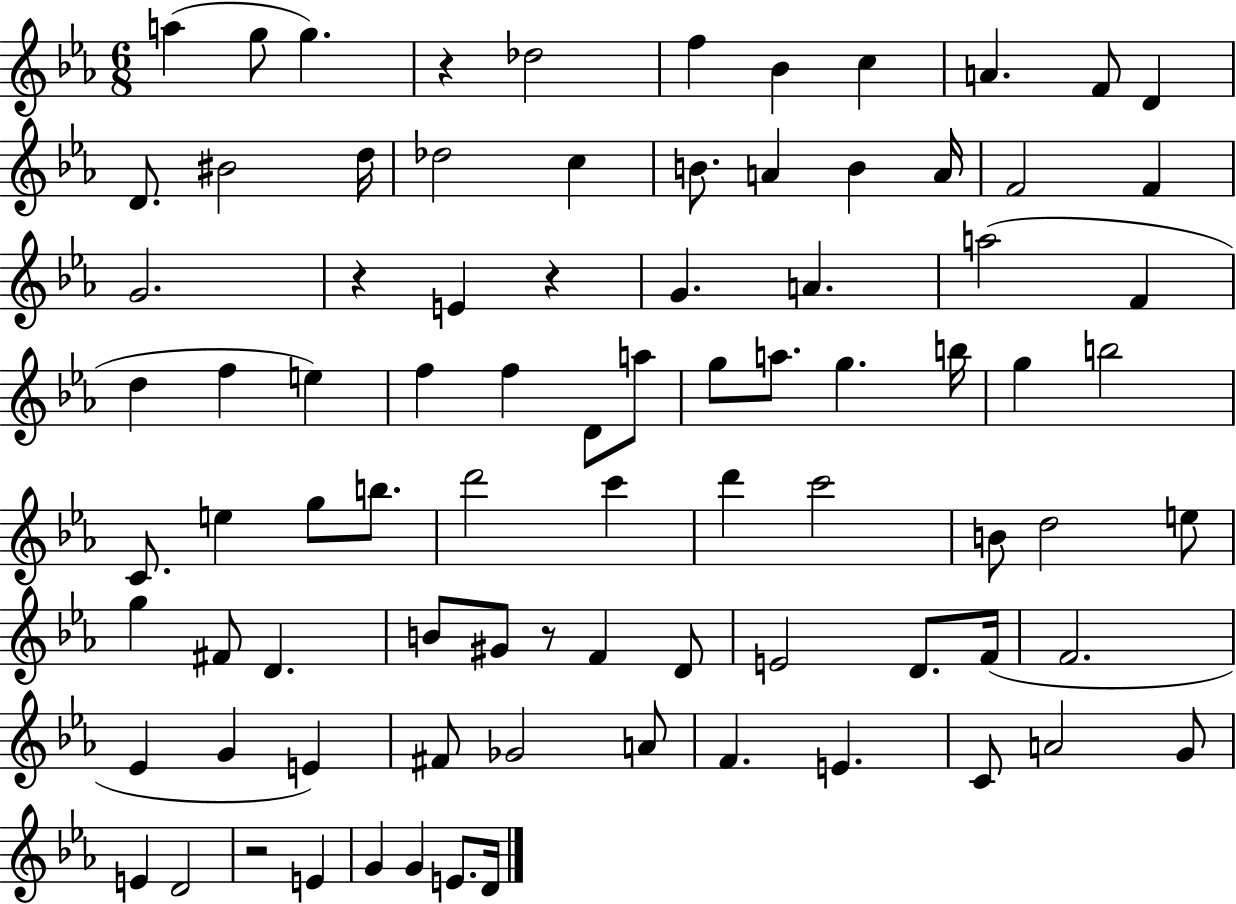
{
  \clef treble
  \numericTimeSignature
  \time 6/8
  \key ees \major
  a''4( g''8 g''4.) | r4 des''2 | f''4 bes'4 c''4 | a'4. f'8 d'4 | \break d'8. bis'2 d''16 | des''2 c''4 | b'8. a'4 b'4 a'16 | f'2 f'4 | \break g'2. | r4 e'4 r4 | g'4. a'4. | a''2( f'4 | \break d''4 f''4 e''4) | f''4 f''4 d'8 a''8 | g''8 a''8. g''4. b''16 | g''4 b''2 | \break c'8. e''4 g''8 b''8. | d'''2 c'''4 | d'''4 c'''2 | b'8 d''2 e''8 | \break g''4 fis'8 d'4. | b'8 gis'8 r8 f'4 d'8 | e'2 d'8. f'16( | f'2. | \break ees'4 g'4 e'4) | fis'8 ges'2 a'8 | f'4. e'4. | c'8 a'2 g'8 | \break e'4 d'2 | r2 e'4 | g'4 g'4 e'8. d'16 | \bar "|."
}